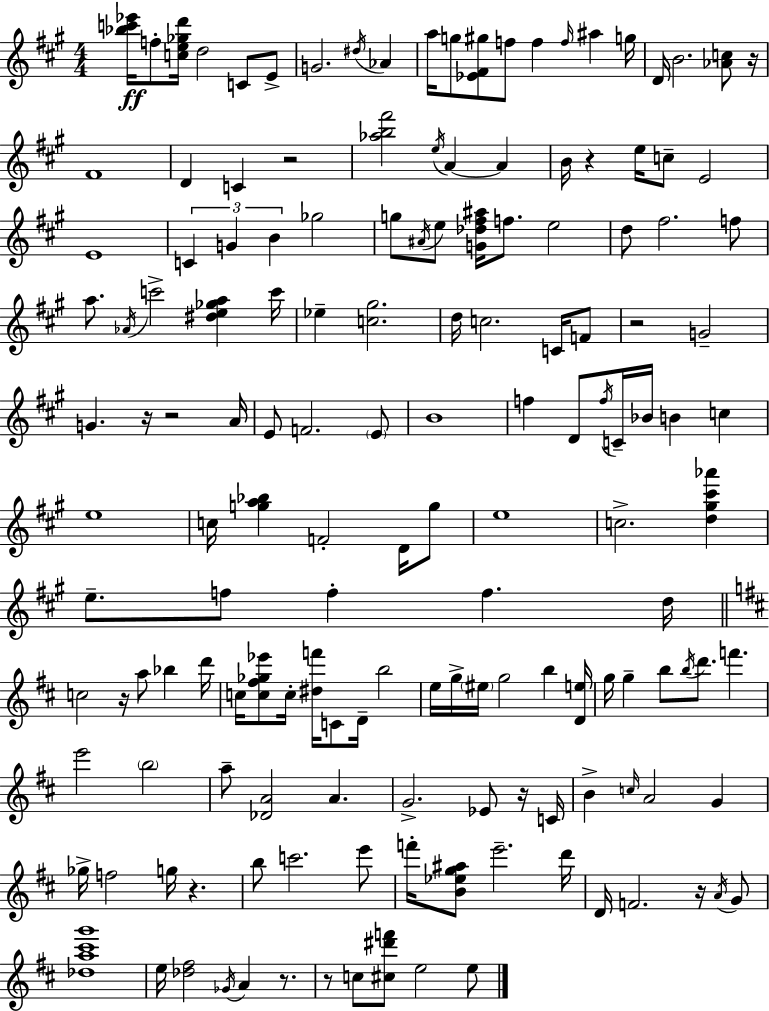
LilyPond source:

{
  \clef treble
  \numericTimeSignature
  \time 4/4
  \key a \major
  <bes'' c''' ees'''>16\ff f''8-. <c'' e'' ges'' d'''>16 d''2 c'8 e'8-> | g'2. \acciaccatura { dis''16 } aes'4 | a''16 g''8 <ees' fis' gis''>8 f''8 f''4 \grace { f''16 } ais''4 g''16 | d'16 b'2. <aes' c''>8 r16 | \break fis'1 | d'4 c'4 r2 | <aes'' b'' fis'''>2 \acciaccatura { e''16 } a'4~ a'4 | b'16 r4 e''16 c''8-- e'2 | \break e'1 | \tuplet 3/2 { c'4 g'4 b'4 } ges''2 | g''8 \acciaccatura { ais'16 } e''8 <g' des'' fis'' ais''>16 f''8. e''2 | d''8 fis''2. f''8 | \break a''8. \acciaccatura { aes'16 } c'''2-> <dis'' e'' ges'' a''>4 c'''16 | ees''4-- <c'' gis''>2. | d''16 c''2. c'16 f'8 | r2 g'2-- | \break g'4. r16 r2 a'16 | e'8 f'2. \parenthesize e'8 | b'1 | f''4 d'8 \acciaccatura { f''16 } c'16-- bes'16 b'4 c''4 | \break e''1 | c''16 <g'' a'' bes''>4 f'2-. d'16 g''8 | e''1 | c''2.-> <d'' gis'' cis''' aes'''>4 | \break e''8.-- f''8 f''4-. f''4. d''16 | \bar "||" \break \key d \major c''2 r16 a''8 bes''4 d'''16 | c''16 <c'' fis'' ges'' ees'''>8 c''16-. <dis'' f'''>16 c'8 d'16-- b''2 | e''16 g''16-> \parenthesize eis''16 g''2 b''4 <d' e''>16 | g''16 g''4-- b''8 \acciaccatura { b''16 } d'''8. f'''4. | \break e'''2 \parenthesize b''2 | a''8-- <des' a'>2 a'4. | g'2.-> ees'8 r16 c'16 | b'4-> \grace { c''16 } a'2 g'4 | \break ges''16-> f''2 g''16 r4. | b''8 c'''2. e'''8 | f'''16-. <b' ees'' g'' ais''>8 e'''2.-- d'''16 | d'16 f'2. r16 \acciaccatura { a'16 } g'8 | \break <des'' a'' cis''' g'''>1 | e''16 <des'' fis''>2 \acciaccatura { ges'16 } a'4 r8. | r8 c''8 <cis'' dis''' f'''>8 e''2 e''8 | \bar "|."
}